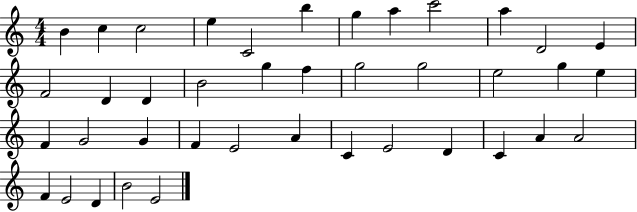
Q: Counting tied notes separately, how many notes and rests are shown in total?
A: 40